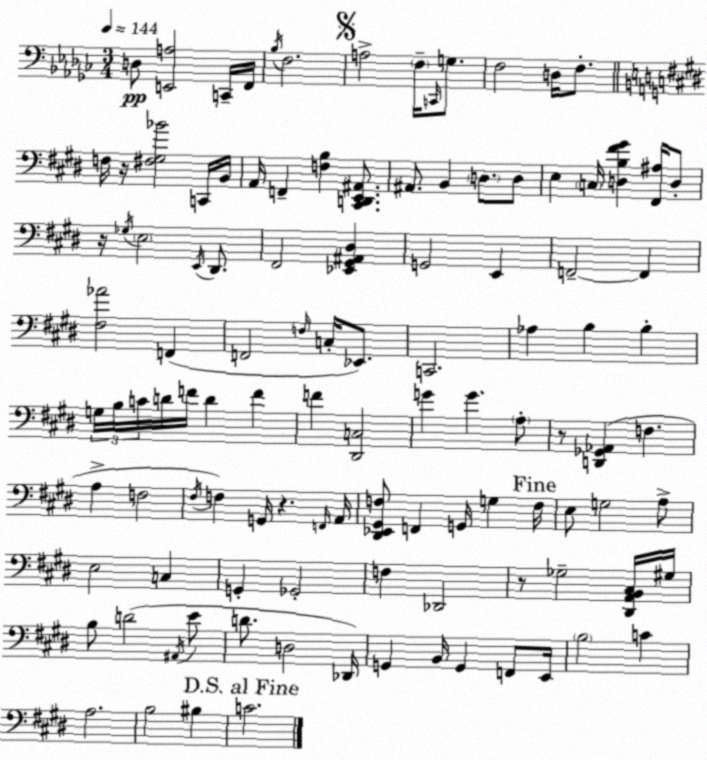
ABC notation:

X:1
T:
M:3/4
L:1/8
Q:1/4=144
K:Ebm clef=bass
!pp!=D, [=E,,=A,]4 !tenuto!=C,,/2 F,,/2 | {/B,/2} F,6 !segno!| !accent!=A,4 !tenuto!F,/2 {=C,,/2} =G,3/2 | F,4 =D,/2 .F,3/2 ||
K:E clef=bass
=F,/2 z/2 [^F,G,_B]4 =C,,/2 =B,,/2 | A,,/2 !tenuto!=F,,2 [=F,B,]2 [C,,=D,,E,,^A,,]3/2 | ^A,,3/2 B,,2 =D,3/2 =D, | E,2 =C,/2 [=D,B,FG]2 [F,,^A,]/2 .=D, |
z/2 {/_G,/2} E,4 {/E,,/2} D,,3/2 | F,,4 [_E,,G,,^A,,D,]2 | =G,,4 E,,2 | !tenuto!=F,,4- =F,,2 |
[F,_A]4 (=F,,2 | =F,,4 {=F,/2} .=C,/2 _E,,3/2) | =C,,6 | _A,2 B,2 .B,2 |
(3=G,/2 B,/2 =C/2 =D/2 =F/2 =D2 =F2 | =F2 [D,,=C,]4 | =G2 =G3 .A, | z ([=D,,_G,,_A,,]2 =F,3 |
!accent!A,2 =F,4 | {/F,/2} =F,2) =G,,/2 z3 {=F,,/2} A,,/2 | [D,,_E,,G,,=F,] =F,,2 =G,,/2 =G,2 =F,/2 "^Fine"| E, =G,4 !accent!A, |
E,4 =C,2 | .=G,,2 ._G,,4 | =F,2 _D,,4 | z !tenuto!_G,4 [D,,A,,B,,C,]/2 ^G,/2 |
B, (=D4 {/^A,,/2} E | =D3/2 =D,4 _D,,/2) | =G,,2 B,,/2 =G,,2 =F,, E,,/2 | B,4 =C2 |
A,6 | B,4 ^B,2 | =C6 "^D.S. al Fine"|]